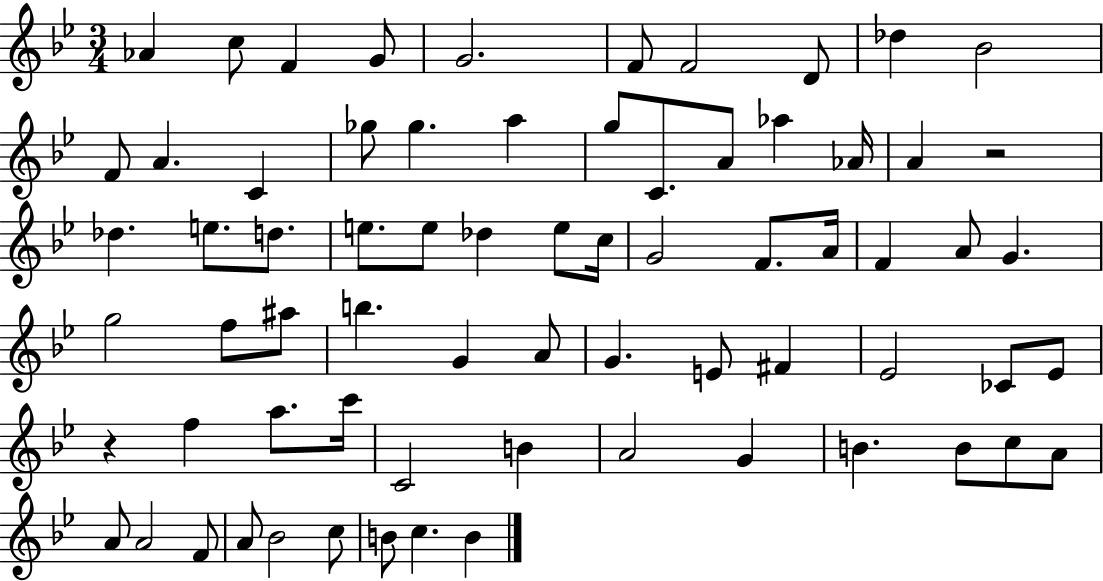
X:1
T:
M:3/4
L:1/8
K:Bb
_A2 c F2 G | G6 | F F4 D | _d2 B4 |
F A3 C2 | _g _g3 a2 | g C3/2 A _a2 _A/2 | A2 z4 |
_d3 =e3/2 =d3/2 | =e3/2 =e _d2 =e c/2 | G4 F3/2 A/2 | F2 A G3 |
g4 f ^a | =b3 G2 A | G3 =E ^F2 | E4 _C E |
z2 f2 a3/2 c'/2 | C4 =B2 | A4 G2 | =B3 =B c A |
A A4 F | A B4 c | =B c3 =B2 |]